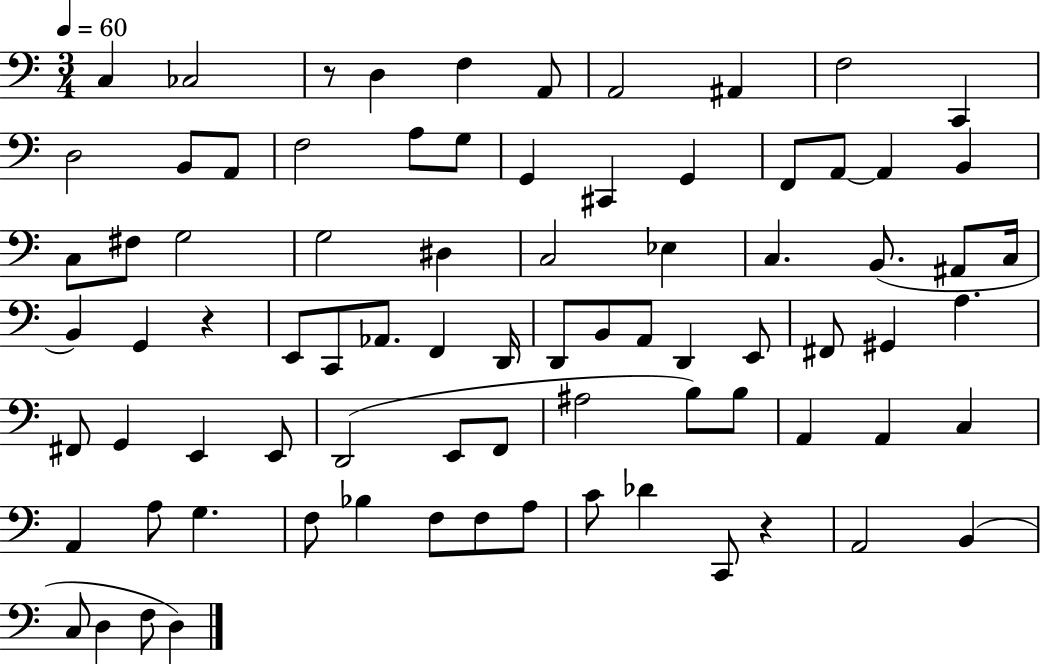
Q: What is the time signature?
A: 3/4